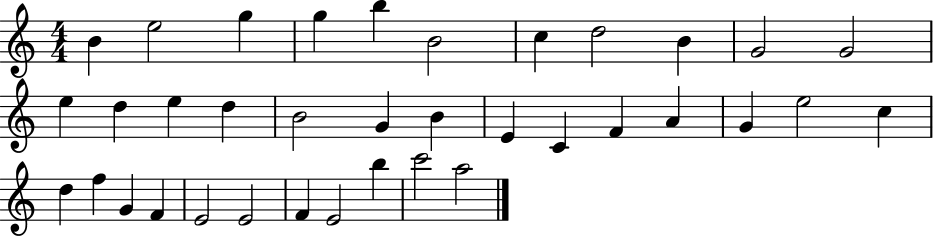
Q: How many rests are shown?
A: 0